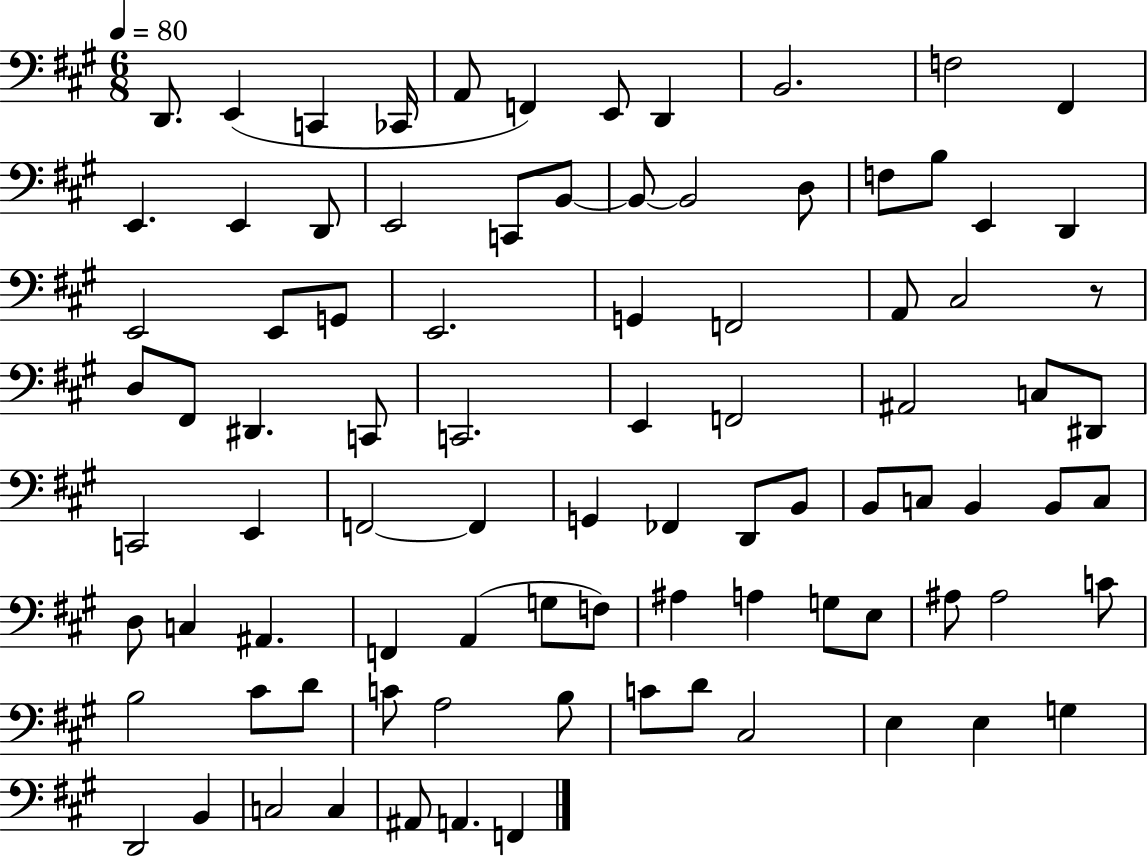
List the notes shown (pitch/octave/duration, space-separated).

D2/e. E2/q C2/q Cb2/s A2/e F2/q E2/e D2/q B2/h. F3/h F#2/q E2/q. E2/q D2/e E2/h C2/e B2/e B2/e B2/h D3/e F3/e B3/e E2/q D2/q E2/h E2/e G2/e E2/h. G2/q F2/h A2/e C#3/h R/e D3/e F#2/e D#2/q. C2/e C2/h. E2/q F2/h A#2/h C3/e D#2/e C2/h E2/q F2/h F2/q G2/q Fb2/q D2/e B2/e B2/e C3/e B2/q B2/e C3/e D3/e C3/q A#2/q. F2/q A2/q G3/e F3/e A#3/q A3/q G3/e E3/e A#3/e A#3/h C4/e B3/h C#4/e D4/e C4/e A3/h B3/e C4/e D4/e C#3/h E3/q E3/q G3/q D2/h B2/q C3/h C3/q A#2/e A2/q. F2/q